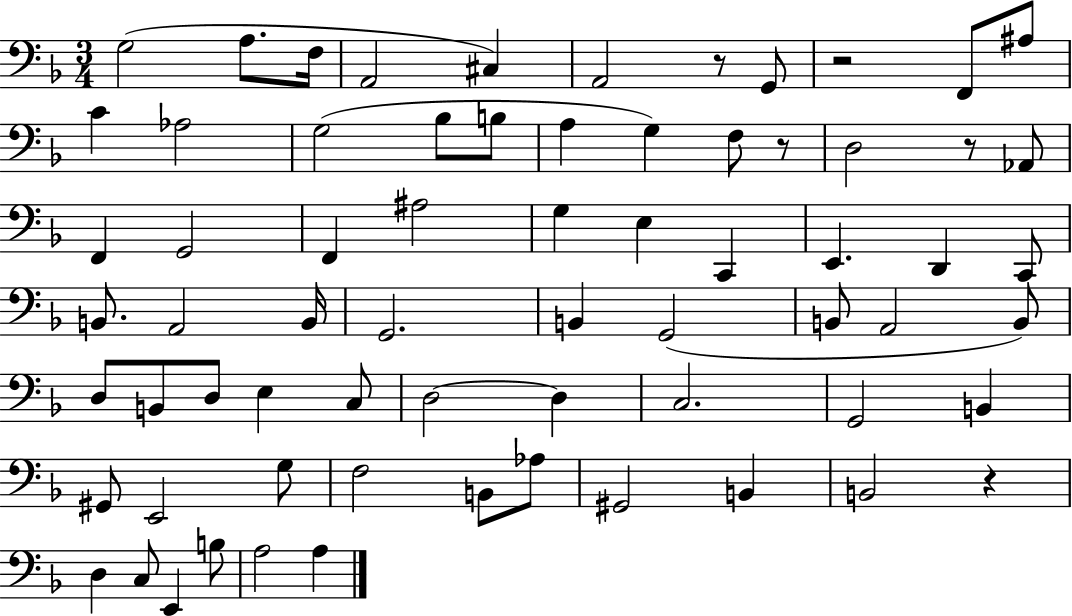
G3/h A3/e. F3/s A2/h C#3/q A2/h R/e G2/e R/h F2/e A#3/e C4/q Ab3/h G3/h Bb3/e B3/e A3/q G3/q F3/e R/e D3/h R/e Ab2/e F2/q G2/h F2/q A#3/h G3/q E3/q C2/q E2/q. D2/q C2/e B2/e. A2/h B2/s G2/h. B2/q G2/h B2/e A2/h B2/e D3/e B2/e D3/e E3/q C3/e D3/h D3/q C3/h. G2/h B2/q G#2/e E2/h G3/e F3/h B2/e Ab3/e G#2/h B2/q B2/h R/q D3/q C3/e E2/q B3/e A3/h A3/q